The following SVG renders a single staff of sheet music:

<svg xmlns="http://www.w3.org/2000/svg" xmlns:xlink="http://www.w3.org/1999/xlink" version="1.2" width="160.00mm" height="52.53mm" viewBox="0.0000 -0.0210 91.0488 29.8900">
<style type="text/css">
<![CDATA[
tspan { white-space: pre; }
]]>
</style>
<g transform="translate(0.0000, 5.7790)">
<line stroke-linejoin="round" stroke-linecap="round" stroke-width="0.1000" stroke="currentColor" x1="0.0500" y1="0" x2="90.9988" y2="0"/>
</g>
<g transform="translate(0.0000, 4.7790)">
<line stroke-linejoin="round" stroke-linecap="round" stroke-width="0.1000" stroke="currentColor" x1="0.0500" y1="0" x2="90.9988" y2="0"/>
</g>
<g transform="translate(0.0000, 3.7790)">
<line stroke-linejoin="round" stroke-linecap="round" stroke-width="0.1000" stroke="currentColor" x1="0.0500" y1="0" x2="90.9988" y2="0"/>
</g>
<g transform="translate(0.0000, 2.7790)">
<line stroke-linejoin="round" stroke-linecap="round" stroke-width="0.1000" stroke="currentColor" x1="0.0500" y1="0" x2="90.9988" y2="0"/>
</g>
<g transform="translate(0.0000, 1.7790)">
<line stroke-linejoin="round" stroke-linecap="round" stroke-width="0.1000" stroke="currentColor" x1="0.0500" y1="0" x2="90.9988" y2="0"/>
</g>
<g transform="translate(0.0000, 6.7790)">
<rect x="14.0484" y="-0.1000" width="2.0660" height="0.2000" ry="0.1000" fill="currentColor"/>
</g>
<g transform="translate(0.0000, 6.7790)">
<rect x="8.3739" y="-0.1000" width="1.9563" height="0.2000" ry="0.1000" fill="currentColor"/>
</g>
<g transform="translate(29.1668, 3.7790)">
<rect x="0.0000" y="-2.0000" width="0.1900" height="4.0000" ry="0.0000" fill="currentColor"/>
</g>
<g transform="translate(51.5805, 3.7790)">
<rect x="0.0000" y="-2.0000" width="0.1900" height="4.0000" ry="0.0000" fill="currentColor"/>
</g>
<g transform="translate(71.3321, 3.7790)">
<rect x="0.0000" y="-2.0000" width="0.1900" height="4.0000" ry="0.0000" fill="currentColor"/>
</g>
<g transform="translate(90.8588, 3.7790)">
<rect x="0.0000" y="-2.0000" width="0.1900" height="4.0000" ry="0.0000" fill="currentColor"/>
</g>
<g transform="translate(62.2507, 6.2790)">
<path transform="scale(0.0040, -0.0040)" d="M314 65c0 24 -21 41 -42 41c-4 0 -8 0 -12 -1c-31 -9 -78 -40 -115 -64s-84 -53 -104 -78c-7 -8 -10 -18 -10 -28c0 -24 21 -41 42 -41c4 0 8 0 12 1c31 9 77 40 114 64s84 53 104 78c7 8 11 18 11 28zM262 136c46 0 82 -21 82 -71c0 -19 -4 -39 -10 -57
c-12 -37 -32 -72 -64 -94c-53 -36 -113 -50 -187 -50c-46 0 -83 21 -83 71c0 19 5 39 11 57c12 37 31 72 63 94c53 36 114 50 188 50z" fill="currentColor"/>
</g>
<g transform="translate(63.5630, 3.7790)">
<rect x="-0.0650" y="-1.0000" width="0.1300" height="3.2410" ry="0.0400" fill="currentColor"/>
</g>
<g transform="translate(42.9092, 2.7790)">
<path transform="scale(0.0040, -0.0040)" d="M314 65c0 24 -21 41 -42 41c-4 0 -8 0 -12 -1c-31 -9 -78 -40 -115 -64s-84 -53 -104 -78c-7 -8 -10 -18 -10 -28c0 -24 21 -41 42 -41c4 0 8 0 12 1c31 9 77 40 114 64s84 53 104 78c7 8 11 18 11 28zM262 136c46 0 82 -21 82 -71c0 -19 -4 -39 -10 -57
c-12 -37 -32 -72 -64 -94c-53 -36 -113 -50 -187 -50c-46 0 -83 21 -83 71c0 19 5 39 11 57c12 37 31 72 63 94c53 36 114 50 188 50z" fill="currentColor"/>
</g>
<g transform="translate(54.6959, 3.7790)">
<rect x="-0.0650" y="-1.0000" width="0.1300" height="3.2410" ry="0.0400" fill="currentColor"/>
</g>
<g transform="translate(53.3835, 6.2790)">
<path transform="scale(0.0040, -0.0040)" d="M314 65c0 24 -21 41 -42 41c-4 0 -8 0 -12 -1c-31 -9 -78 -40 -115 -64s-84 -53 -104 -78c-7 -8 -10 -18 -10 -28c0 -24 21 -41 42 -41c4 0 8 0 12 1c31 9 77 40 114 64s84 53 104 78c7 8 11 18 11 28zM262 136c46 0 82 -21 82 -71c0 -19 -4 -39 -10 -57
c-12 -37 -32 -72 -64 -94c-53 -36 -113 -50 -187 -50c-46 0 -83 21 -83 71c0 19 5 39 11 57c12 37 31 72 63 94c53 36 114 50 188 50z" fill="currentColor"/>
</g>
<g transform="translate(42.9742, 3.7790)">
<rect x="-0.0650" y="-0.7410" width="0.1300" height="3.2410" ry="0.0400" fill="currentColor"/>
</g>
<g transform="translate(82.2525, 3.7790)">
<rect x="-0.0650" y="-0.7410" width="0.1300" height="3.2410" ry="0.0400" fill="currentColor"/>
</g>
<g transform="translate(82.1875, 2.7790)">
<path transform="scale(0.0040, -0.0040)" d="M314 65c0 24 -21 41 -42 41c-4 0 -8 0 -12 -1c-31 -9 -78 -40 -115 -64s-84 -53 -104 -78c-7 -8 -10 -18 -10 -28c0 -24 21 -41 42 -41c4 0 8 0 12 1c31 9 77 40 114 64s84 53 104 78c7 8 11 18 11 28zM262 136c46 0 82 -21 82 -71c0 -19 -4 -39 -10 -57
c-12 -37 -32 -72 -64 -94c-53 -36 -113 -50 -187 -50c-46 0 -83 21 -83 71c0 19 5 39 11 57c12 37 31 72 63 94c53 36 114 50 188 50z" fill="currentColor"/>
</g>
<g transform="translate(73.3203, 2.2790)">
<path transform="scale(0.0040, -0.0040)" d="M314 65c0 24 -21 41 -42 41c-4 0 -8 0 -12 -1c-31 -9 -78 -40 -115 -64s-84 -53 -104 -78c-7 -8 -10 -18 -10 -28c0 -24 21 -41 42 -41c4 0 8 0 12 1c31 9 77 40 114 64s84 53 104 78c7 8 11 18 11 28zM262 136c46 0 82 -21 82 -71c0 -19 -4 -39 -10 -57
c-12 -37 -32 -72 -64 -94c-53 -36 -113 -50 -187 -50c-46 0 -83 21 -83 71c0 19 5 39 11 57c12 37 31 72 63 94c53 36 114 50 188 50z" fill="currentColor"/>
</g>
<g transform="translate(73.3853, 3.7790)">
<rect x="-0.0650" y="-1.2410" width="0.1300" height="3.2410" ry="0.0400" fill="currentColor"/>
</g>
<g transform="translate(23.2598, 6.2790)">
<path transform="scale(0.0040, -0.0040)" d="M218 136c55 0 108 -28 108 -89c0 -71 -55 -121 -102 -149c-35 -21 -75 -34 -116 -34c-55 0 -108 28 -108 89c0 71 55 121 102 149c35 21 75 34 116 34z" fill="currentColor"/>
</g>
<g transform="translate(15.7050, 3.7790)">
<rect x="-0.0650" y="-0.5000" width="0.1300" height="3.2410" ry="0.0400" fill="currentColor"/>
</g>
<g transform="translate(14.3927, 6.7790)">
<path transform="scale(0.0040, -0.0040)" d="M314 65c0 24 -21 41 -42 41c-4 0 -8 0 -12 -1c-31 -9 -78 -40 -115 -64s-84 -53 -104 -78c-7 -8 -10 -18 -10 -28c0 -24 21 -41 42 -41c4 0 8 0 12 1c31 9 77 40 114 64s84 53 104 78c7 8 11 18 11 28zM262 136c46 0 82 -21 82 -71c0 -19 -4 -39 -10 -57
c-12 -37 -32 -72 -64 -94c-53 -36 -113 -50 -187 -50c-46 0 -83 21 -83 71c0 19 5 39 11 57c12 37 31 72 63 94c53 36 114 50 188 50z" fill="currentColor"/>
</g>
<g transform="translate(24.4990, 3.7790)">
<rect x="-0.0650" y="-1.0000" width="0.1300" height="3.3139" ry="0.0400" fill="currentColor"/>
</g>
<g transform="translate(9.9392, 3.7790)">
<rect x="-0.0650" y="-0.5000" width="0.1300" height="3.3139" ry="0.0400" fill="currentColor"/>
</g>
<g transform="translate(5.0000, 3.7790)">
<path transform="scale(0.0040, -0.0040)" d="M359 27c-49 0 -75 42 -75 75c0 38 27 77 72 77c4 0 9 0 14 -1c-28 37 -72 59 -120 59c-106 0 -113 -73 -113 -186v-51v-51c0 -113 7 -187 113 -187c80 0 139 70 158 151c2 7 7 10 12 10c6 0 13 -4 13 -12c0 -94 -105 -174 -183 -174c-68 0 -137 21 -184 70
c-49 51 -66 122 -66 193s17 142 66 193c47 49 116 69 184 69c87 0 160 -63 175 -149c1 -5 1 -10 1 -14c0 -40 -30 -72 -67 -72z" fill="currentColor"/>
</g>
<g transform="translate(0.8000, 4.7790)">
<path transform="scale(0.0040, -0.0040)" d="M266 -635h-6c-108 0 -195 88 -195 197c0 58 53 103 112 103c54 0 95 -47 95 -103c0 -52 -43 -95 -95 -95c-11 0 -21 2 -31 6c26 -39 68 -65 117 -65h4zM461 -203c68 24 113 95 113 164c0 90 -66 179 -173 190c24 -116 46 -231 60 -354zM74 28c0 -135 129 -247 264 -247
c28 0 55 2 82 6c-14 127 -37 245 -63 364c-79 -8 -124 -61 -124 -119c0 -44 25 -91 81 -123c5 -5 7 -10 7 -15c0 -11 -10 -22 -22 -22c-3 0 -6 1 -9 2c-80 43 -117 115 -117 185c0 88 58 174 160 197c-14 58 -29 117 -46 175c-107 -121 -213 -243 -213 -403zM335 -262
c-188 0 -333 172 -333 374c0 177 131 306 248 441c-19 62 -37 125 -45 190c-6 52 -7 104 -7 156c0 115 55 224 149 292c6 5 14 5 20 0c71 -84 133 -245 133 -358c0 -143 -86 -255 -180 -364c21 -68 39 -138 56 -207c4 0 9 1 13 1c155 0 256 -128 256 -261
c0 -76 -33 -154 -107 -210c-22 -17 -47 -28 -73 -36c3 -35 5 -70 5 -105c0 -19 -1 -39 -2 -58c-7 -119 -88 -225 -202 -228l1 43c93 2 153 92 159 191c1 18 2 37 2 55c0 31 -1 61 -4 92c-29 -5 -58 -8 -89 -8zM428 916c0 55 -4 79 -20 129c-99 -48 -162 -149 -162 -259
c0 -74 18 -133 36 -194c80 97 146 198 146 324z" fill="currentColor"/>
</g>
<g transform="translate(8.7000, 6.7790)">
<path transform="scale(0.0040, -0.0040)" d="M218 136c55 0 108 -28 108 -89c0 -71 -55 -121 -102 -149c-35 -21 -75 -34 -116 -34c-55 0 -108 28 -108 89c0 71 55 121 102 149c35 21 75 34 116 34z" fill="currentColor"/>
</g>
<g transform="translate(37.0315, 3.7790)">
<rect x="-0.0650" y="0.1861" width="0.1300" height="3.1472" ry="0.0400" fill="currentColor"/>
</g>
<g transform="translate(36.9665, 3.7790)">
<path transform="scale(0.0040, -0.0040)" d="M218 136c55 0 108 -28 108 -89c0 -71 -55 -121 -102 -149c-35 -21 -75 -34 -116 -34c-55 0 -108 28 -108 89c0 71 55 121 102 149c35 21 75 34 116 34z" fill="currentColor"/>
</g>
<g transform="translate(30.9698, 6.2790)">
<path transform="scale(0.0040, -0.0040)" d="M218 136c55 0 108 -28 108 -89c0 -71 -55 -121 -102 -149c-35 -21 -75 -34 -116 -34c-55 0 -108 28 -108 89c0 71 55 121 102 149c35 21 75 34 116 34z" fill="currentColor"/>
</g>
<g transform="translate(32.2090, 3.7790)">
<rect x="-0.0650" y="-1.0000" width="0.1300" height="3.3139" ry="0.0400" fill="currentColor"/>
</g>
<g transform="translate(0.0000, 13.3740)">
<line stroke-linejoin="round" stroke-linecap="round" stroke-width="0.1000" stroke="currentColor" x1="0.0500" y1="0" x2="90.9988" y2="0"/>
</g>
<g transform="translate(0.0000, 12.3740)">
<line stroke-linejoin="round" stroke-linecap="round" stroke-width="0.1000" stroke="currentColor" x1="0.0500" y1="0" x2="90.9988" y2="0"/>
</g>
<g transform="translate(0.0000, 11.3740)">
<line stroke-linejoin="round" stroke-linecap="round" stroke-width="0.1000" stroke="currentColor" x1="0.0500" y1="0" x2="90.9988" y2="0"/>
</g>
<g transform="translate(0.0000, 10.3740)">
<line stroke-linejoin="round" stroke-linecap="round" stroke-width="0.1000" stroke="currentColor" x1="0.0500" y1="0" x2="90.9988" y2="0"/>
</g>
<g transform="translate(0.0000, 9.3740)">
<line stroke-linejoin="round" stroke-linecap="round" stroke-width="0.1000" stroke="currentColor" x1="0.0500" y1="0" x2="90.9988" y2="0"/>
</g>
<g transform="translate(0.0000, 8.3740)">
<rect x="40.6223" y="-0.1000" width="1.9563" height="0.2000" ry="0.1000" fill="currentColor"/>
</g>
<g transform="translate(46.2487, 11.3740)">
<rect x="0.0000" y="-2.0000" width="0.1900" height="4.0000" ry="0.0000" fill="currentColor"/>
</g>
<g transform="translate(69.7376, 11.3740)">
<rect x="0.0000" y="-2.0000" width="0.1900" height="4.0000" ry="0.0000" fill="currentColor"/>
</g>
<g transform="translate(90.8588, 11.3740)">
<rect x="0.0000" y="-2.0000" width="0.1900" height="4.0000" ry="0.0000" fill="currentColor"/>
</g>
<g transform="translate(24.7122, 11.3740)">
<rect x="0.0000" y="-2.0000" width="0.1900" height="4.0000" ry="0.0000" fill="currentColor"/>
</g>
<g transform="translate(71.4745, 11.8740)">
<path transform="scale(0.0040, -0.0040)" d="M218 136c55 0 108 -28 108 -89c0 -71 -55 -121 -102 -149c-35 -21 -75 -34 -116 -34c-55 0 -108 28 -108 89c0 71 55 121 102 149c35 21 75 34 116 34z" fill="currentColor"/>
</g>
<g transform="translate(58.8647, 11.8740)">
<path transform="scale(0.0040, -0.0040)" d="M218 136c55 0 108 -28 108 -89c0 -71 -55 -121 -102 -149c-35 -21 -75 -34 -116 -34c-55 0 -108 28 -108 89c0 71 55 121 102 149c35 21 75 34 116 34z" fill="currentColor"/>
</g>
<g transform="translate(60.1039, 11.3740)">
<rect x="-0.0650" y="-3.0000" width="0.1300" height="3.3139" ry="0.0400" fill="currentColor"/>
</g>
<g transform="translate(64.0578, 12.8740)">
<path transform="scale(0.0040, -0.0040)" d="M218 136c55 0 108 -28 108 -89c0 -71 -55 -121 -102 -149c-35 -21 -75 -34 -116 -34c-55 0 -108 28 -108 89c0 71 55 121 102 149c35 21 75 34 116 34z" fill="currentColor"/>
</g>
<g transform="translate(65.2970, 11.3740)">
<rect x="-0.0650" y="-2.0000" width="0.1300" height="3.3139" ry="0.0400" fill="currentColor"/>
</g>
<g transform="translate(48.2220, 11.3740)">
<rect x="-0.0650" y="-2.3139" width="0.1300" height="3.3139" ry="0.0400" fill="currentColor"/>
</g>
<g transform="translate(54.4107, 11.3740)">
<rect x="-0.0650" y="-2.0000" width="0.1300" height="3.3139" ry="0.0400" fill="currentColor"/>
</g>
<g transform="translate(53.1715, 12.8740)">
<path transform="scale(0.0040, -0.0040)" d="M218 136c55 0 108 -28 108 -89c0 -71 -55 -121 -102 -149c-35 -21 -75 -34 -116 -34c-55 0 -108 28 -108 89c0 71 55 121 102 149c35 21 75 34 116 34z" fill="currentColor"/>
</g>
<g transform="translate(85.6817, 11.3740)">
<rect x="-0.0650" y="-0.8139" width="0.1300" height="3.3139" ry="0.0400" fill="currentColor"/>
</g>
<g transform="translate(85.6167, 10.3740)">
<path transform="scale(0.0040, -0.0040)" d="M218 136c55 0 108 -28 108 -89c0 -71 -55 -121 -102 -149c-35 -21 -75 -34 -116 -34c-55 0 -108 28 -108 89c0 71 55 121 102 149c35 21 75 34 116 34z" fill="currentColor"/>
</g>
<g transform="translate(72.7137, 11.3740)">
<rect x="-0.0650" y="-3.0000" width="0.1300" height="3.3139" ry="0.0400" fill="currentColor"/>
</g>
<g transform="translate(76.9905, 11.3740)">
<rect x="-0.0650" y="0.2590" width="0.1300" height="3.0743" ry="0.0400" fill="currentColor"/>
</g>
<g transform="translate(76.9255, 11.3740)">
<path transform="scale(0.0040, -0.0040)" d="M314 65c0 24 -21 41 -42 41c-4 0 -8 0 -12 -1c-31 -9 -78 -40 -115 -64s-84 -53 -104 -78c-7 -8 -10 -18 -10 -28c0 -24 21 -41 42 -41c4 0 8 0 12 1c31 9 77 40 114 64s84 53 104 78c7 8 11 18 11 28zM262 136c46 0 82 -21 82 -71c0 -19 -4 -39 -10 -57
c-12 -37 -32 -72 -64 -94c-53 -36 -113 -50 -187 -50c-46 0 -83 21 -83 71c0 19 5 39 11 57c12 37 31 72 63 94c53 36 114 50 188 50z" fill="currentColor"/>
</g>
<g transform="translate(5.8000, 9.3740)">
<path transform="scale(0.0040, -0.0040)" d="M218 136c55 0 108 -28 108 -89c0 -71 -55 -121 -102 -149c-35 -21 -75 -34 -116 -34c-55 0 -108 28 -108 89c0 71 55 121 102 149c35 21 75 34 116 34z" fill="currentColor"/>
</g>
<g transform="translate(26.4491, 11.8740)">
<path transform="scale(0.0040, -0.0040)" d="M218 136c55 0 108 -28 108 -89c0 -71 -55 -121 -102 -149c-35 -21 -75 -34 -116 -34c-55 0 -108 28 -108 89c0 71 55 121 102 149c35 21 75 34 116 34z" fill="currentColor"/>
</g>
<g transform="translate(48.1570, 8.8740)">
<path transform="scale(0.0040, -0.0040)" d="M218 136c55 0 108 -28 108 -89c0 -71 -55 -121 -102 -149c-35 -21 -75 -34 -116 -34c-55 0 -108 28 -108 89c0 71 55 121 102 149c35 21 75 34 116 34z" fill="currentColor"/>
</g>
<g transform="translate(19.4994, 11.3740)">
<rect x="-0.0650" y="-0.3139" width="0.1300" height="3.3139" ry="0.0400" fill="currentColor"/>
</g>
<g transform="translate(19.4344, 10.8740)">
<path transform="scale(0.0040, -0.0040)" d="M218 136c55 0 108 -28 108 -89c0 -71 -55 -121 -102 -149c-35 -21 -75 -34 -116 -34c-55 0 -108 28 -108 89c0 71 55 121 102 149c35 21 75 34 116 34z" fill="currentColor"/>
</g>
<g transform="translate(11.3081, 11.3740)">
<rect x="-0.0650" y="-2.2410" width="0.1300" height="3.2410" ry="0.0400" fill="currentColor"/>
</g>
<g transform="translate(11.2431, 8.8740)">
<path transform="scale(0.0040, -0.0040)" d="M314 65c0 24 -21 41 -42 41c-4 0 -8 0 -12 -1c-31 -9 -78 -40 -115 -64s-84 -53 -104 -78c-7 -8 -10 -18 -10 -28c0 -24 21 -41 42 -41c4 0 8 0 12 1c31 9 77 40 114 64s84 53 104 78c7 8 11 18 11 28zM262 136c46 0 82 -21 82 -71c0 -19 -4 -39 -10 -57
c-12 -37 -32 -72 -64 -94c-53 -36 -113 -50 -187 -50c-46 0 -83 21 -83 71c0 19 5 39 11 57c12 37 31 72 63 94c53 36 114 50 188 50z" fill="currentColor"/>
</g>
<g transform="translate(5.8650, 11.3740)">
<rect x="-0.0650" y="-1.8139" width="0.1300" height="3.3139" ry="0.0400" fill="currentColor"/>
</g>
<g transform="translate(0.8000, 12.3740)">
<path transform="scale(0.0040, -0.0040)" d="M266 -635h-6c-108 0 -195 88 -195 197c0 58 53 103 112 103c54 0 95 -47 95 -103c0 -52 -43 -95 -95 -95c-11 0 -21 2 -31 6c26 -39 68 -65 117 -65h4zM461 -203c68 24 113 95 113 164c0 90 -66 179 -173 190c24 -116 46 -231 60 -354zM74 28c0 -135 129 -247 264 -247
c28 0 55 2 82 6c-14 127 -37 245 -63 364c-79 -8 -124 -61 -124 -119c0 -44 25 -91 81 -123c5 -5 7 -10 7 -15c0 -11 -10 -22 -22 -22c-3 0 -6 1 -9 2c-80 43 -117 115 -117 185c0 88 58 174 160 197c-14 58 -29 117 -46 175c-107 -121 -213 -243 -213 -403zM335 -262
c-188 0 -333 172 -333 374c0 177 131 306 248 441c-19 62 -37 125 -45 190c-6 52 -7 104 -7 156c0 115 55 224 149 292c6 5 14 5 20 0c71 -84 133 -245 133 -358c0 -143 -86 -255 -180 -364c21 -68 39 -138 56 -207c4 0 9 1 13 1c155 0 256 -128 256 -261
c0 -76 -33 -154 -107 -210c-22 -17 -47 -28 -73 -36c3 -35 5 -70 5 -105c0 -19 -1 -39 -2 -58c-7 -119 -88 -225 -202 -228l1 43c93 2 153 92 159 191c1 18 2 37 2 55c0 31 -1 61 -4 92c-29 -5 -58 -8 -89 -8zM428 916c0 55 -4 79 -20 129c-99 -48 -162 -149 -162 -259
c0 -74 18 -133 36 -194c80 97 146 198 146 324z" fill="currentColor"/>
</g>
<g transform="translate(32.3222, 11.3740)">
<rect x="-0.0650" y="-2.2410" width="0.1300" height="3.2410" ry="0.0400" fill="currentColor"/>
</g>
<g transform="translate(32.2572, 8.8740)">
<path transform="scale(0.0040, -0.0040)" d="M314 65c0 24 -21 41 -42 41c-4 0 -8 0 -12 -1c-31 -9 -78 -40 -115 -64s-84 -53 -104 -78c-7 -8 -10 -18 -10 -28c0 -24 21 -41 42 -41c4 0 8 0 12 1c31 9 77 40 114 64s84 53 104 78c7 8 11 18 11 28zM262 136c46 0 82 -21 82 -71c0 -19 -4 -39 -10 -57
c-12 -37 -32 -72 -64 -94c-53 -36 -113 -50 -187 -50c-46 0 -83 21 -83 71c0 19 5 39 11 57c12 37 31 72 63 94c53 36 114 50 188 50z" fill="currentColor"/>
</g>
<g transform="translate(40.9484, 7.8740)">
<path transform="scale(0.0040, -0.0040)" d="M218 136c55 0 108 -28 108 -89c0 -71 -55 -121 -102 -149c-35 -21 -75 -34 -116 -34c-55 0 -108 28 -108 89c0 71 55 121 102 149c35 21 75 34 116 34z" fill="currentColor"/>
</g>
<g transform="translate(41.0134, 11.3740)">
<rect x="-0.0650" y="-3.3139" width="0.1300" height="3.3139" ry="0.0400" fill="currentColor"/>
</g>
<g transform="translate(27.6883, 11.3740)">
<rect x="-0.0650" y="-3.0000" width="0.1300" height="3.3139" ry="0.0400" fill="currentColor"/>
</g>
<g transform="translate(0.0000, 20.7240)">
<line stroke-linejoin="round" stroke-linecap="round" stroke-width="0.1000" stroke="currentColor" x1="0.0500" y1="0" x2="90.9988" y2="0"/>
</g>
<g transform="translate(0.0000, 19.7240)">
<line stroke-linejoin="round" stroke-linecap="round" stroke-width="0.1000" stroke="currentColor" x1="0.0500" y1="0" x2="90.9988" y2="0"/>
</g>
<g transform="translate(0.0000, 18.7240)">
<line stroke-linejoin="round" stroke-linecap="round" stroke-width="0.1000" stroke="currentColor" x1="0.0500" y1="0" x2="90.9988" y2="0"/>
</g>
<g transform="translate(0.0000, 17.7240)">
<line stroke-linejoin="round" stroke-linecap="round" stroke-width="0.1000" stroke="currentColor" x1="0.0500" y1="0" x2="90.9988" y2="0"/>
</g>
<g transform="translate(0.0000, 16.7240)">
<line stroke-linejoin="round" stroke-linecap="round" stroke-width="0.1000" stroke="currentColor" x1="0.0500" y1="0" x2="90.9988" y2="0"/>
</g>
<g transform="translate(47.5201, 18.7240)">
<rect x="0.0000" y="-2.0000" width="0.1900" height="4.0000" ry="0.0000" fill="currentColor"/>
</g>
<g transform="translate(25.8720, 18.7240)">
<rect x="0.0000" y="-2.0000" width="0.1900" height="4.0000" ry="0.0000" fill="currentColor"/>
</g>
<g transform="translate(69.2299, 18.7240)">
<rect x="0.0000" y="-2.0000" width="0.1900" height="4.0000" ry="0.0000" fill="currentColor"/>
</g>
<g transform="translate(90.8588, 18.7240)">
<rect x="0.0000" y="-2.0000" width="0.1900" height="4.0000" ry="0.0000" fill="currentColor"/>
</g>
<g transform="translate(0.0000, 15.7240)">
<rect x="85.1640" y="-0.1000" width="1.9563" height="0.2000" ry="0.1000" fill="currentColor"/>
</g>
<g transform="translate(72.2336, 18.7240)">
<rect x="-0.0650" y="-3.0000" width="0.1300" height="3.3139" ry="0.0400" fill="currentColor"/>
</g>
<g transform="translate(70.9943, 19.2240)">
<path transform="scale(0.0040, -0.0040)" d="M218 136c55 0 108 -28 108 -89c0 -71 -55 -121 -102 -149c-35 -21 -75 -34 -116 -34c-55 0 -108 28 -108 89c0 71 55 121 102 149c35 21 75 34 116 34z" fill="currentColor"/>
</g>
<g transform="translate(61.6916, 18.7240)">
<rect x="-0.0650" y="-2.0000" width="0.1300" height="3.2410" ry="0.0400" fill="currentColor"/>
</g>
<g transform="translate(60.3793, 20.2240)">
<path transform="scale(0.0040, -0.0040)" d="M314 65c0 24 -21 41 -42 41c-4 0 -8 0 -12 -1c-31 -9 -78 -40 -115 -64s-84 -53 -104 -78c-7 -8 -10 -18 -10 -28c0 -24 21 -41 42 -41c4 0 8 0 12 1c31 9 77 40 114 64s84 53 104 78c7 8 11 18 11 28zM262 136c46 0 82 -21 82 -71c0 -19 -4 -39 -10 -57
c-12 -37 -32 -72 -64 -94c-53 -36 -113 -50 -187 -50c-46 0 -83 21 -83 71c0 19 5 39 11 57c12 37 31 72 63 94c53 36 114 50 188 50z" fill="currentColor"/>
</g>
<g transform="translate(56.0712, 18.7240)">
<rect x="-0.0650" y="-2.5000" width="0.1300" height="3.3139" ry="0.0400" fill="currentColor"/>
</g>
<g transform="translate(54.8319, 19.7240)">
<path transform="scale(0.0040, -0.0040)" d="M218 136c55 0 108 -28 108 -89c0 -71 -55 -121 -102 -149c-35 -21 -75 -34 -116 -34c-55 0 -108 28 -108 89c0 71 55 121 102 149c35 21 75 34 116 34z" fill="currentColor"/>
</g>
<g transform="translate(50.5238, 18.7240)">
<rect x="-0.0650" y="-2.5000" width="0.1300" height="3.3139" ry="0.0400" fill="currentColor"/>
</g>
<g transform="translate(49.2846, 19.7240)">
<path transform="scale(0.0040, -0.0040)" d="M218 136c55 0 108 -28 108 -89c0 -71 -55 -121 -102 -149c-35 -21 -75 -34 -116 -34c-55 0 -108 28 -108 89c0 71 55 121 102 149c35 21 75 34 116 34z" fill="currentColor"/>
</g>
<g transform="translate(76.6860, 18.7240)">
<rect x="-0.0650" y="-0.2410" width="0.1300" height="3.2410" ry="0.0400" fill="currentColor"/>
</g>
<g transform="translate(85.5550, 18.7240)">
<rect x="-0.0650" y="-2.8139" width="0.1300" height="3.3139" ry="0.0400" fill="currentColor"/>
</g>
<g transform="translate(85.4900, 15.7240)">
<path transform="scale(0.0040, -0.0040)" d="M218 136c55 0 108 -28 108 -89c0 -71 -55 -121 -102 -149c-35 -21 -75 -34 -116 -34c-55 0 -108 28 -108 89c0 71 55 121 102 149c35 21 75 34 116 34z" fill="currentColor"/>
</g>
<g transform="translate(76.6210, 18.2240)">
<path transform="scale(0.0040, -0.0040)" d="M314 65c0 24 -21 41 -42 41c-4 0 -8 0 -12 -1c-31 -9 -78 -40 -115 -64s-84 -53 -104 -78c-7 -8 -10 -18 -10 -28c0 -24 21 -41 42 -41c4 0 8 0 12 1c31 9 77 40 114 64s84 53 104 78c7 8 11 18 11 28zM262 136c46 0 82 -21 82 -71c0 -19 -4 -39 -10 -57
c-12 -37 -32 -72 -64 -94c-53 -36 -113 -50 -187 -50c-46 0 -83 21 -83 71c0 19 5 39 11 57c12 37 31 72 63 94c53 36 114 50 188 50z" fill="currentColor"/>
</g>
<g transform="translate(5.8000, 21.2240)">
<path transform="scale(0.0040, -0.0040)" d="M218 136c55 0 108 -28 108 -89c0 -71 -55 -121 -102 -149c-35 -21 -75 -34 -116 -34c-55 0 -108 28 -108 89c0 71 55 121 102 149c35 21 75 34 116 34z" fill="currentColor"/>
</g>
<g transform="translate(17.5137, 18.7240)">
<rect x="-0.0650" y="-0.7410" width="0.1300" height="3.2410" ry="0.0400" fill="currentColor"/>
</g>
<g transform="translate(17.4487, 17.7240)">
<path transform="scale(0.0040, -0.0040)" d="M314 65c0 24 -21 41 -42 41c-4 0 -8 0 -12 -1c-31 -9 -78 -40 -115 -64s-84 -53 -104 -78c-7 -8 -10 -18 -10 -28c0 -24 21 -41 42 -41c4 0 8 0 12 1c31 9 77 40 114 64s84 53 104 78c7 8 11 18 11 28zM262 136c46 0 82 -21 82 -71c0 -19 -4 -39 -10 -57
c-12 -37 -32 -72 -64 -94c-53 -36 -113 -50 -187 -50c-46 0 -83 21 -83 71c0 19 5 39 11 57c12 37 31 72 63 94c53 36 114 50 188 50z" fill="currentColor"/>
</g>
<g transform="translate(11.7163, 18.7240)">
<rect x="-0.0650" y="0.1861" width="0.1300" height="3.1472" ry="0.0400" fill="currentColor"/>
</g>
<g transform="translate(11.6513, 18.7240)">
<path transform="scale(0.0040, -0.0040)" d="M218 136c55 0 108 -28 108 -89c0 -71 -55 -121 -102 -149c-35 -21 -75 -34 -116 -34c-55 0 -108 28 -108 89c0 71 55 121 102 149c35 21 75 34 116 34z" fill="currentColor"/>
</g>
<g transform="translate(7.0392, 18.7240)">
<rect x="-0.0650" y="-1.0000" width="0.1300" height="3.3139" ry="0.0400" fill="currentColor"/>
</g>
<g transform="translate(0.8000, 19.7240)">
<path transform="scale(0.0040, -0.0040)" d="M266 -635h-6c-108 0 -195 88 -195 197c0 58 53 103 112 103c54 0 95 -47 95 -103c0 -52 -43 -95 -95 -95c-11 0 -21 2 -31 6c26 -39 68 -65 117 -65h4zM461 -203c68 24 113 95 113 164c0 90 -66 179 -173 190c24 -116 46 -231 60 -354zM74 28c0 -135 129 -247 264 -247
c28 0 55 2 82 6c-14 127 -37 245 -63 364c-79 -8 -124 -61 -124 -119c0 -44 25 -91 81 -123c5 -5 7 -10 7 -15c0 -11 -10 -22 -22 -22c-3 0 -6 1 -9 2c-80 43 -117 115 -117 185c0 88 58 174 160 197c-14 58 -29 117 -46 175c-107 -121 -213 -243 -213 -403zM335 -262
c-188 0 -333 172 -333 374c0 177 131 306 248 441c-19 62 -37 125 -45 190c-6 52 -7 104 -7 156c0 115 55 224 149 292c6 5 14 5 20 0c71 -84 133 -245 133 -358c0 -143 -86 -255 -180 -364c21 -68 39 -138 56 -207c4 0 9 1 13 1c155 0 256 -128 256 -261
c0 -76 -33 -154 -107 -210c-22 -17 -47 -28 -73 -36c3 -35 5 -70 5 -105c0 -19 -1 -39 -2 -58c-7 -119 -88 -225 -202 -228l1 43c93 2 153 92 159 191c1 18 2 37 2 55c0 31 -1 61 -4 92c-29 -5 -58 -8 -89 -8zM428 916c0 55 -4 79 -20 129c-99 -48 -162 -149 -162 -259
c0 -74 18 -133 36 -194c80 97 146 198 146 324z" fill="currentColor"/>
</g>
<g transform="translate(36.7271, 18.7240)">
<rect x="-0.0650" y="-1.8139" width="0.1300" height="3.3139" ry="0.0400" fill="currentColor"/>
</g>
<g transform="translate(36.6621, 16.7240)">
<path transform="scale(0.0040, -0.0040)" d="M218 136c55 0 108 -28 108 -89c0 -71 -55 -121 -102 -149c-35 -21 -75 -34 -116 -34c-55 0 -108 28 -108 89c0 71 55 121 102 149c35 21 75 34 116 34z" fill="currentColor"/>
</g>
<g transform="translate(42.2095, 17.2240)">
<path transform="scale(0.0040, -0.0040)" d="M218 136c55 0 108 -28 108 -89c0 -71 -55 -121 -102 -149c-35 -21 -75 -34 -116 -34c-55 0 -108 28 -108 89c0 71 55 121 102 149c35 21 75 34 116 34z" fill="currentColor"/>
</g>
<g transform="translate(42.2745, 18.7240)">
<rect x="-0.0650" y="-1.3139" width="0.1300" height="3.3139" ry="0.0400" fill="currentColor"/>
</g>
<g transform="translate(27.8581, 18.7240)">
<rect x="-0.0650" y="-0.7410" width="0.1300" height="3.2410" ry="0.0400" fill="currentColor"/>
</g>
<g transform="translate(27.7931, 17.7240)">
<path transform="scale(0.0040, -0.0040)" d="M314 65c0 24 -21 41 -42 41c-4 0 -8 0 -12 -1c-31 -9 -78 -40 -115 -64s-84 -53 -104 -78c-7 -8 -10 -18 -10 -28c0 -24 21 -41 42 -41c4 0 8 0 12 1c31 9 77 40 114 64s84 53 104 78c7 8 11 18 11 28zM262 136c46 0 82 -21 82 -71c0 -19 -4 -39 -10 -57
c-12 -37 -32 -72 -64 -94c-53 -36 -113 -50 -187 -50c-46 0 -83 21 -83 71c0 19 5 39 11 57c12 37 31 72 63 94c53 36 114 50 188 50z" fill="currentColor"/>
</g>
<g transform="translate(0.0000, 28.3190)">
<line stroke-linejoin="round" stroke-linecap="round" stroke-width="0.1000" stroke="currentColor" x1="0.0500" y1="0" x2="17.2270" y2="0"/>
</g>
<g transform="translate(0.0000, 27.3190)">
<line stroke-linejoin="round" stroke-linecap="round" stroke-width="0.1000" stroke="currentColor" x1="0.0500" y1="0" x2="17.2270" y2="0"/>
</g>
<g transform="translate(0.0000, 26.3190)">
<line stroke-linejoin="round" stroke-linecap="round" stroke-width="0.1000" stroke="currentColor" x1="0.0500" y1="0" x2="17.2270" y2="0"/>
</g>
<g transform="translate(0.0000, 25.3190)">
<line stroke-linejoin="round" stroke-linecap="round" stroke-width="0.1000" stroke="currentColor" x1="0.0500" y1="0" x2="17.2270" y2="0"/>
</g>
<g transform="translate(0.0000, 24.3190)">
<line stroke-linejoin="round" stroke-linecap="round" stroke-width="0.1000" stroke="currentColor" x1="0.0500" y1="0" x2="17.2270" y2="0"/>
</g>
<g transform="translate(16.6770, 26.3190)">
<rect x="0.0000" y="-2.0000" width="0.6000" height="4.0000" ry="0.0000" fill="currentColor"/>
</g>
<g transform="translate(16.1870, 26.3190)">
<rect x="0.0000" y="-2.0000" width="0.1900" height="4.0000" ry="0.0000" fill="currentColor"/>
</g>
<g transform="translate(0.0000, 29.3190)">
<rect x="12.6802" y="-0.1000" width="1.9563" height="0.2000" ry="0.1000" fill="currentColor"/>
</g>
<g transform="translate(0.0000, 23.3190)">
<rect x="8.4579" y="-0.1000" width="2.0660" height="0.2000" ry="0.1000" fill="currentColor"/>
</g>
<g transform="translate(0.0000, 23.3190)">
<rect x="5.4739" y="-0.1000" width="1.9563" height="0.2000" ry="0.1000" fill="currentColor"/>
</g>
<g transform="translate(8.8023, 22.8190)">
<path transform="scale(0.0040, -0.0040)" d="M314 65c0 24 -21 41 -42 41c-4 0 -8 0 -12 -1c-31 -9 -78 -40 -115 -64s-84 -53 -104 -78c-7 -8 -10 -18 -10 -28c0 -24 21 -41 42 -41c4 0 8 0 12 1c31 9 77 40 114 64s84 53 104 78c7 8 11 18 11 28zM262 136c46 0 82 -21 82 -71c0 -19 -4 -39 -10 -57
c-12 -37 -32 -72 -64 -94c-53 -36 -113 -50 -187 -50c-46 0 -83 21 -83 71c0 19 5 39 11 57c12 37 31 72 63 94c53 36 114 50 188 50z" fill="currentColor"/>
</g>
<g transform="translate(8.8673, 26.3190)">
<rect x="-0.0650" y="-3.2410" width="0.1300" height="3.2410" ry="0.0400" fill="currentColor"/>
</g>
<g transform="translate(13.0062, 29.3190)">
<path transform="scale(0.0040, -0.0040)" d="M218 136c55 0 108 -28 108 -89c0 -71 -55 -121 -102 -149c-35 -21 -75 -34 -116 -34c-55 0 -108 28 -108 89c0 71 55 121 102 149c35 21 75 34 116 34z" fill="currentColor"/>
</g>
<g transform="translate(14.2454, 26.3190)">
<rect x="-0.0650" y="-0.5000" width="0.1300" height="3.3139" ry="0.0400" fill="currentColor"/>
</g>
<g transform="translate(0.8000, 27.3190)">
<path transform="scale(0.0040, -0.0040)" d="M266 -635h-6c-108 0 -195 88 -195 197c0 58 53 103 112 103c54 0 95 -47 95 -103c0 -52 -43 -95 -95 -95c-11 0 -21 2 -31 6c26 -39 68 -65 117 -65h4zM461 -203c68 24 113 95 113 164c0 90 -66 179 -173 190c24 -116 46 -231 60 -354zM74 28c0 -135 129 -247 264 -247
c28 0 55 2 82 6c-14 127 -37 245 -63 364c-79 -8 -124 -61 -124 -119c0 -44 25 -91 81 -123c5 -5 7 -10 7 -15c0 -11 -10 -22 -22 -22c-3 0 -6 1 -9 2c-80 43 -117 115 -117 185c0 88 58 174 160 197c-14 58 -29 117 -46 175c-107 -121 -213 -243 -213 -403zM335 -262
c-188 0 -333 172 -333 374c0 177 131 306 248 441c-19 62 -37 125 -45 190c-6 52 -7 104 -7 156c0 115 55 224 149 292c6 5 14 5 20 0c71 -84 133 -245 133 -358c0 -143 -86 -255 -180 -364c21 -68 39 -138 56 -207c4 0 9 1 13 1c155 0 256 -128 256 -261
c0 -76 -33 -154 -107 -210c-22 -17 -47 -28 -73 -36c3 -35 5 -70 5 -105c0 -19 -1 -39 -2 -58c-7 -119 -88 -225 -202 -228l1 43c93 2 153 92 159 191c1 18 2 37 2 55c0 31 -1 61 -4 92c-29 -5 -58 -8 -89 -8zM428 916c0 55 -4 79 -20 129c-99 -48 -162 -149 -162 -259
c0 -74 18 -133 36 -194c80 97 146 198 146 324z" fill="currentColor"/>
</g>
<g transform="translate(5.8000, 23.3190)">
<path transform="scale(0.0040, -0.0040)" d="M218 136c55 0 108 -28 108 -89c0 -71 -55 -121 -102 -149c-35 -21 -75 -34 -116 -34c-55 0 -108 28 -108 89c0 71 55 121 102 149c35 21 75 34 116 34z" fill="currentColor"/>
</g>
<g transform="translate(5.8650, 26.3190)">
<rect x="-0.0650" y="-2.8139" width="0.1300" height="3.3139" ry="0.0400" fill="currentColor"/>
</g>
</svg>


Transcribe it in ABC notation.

X:1
T:
M:C
L:1/8
K:C
C2 C4 D2 | D2 B2 d4 | D4 D4 | e4 d4 |
f2 g4 c2 | A2 g4 b2 | g2 F2 A2 F2 | A2 B4 d2 |
D2 B2 d4 | d4 f2 e2 | G2 G2 F4 | A2 c4 a2 |
a2 b4 C2 |]